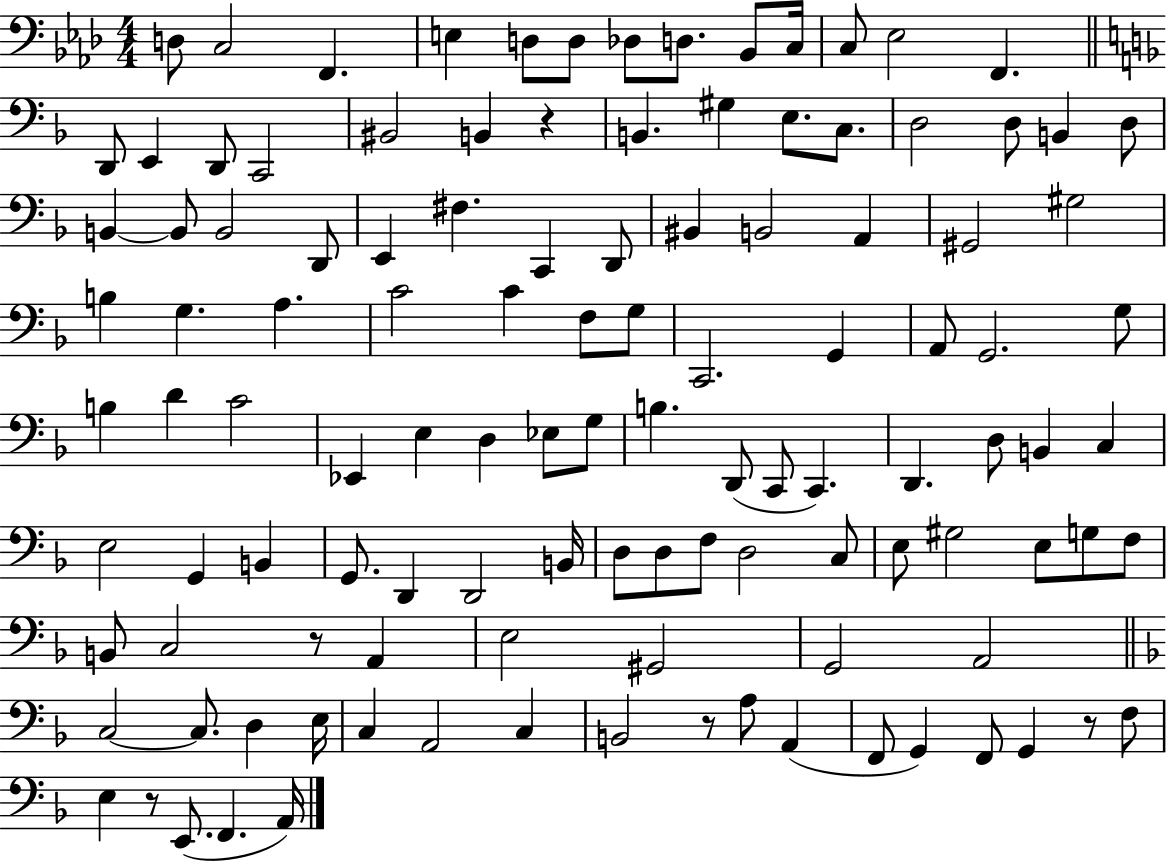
X:1
T:
M:4/4
L:1/8
K:Ab clef=bass
=D, C,4 F,,3 | =E,2 =D, =D, _D, =D,3/2 B,, C,/2 | C, E,4 F,,3 ||
K:Dm clef=bass
D,, E,,2 D,, C,,4 | ^B,,4 =B,,2 z2 | =B,,3 ^G,2 E,3/2 C,3/2 | D,4 D, =B,,2 D, |
=B,,2- =B,, =B,,4 D,, | E,,2 ^F,3 C,,2 D,, | ^B,,2 =B,,4 A,,2 | ^G,,4 ^G,4 |
=B,2 G,3 A,3 | C4 C2 F, G, | C,,6 G,,2 | A,, G,,6 G, |
=B,2 D2 C4 | _E,,2 =E,2 D,2 _E, G, | =B,3 (D,, C,, C,,3) | D,,3 D, =B,,2 C,2 |
E,4 G,,2 =B,,2 | G,,3/2 D,,2 D,,4 =B,,/2 | D, D, F, D,4 C, | E, ^G,4 E, =G, F, |
=B,, C,4 z A,,2 | E,4 ^G,,4 | G,,4 A,,4 ||
K:F clef=bass
C,4- C,3/2 D,2 E,/2 | C,2 A,,4 C,2 | =B,,4 z A, (A,,2 | F,, G,,2) F,, G,,2 z F, |
E,2 z (E,,3/2 F,,3 A,,/2) |]